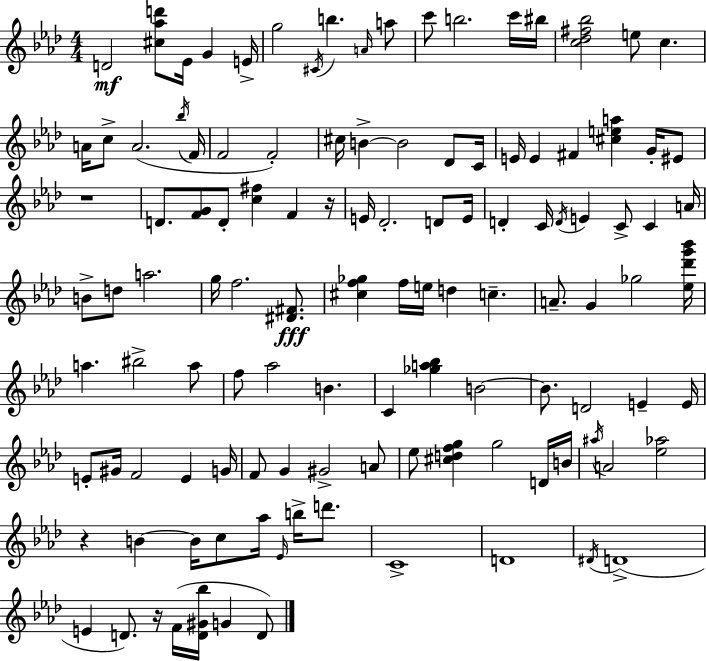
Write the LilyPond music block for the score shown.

{
  \clef treble
  \numericTimeSignature
  \time 4/4
  \key f \minor
  d'2\mf <cis'' aes'' d'''>8 ees'16 g'4 e'16-> | g''2 \acciaccatura { cis'16 } b''4. \grace { a'16 } a''8 | c'''8 b''2. c'''16 bis''16 | <c'' des'' fis'' bes''>2 e''8 c''4. | \break a'16 c''8-> a'2.( \acciaccatura { bes''16 } f'16 | f'2 f'2-.) | cis''16 b'4->~ b'2 des'8 c'16 | e'16 e'4 fis'4 <cis'' e'' a''>4 g'16-. eis'8 | \break r1 | d'8. <f' g'>8 d'8-. <c'' fis''>4 f'4 r16 | e'16 des'2.-. d'8 e'16 | d'4-. c'16 \acciaccatura { d'16 } e'4 c'8-> c'4 a'16 | \break b'8-> d''8 a''2. | g''16 f''2. <dis' fis'>8.\fff | <cis'' f'' ges''>4 f''16 e''16 d''4 c''4.-- | a'8.-- g'4 ges''2 <ees'' des''' g''' bes'''>16 | \break a''4. bis''2-> a''8 | f''8 aes''2 b'4. | c'4 <ges'' a'' bes''>4 b'2~ | b'8. d'2 e'4-- e'16 | \break e'8-. gis'16 f'2 e'4 g'16 | f'8 g'4 gis'2-> a'8 | ees''8 <cis'' d'' f'' g''>4 g''2 d'16 b'16 | \acciaccatura { ais''16 } a'2 <ees'' aes''>2 | \break r4 b'4~ b'16 c''8 aes''16 \grace { ees'16 } b''16-> d'''8. | c'1-> | d'1 | \acciaccatura { dis'16 } d'1->( | \break e'4 d'8.) r16 f'16( <d' gis' bes''>16 g'4 d'8) | \bar "|."
}